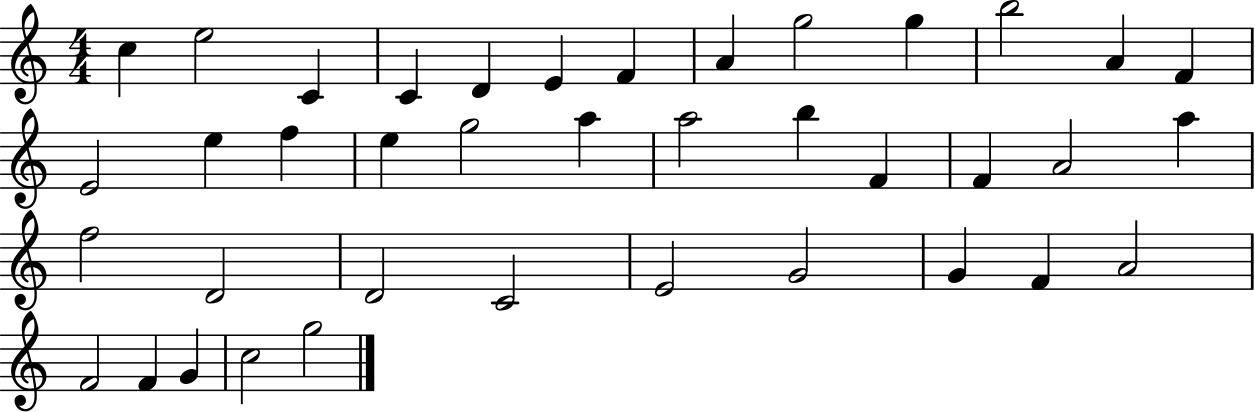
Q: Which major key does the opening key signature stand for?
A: C major